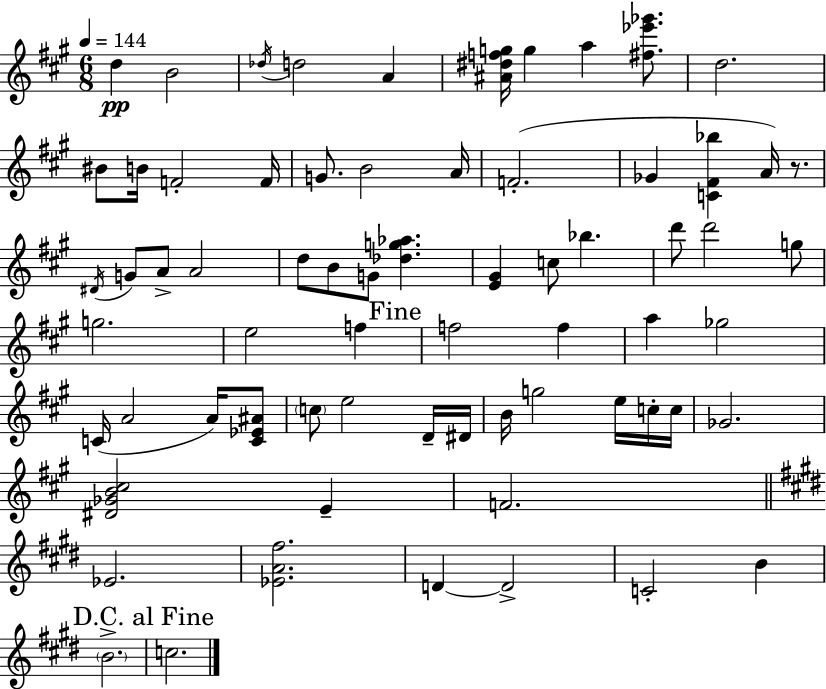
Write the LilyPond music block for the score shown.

{
  \clef treble
  \numericTimeSignature
  \time 6/8
  \key a \major
  \tempo 4 = 144
  d''4\pp b'2 | \acciaccatura { des''16 } d''2 a'4 | <ais' dis'' f'' g''>16 g''4 a''4 <fis'' ees''' ges'''>8. | d''2. | \break bis'8 b'16 f'2-. f'16 | g'8. b'2 a'16 | f'2.-.( | ges'4 <c' fis' bes''>4 a'16) r8. | \break \acciaccatura { dis'16 } g'8 a'8-> a'2 | d''8 b'8 g'8 <des'' g'' aes''>4. | <e' gis'>4 c''8 bes''4. | d'''8 d'''2 g''8 | \break g''2. | e''2 f''4 | \once \override Score.RehearsalMark.break-visibility = #begin-of-line-invisible \once \override Score.RehearsalMark.self-alignment-X = #RIGHT \mark "Fine" f''2 f''4 | a''4 ges''2 | \break c'16( a'2 a'16) <c' ees' ais'>8 | \parenthesize c''8 e''2 d'16-- dis'16 | b'16 g''2 e''16 c''16-. c''16 | ges'2. | \break <dis' ges' b' cis''>2 e'4-- | f'2. | \bar "||" \break \key e \major ees'2. | <ees' a' fis''>2. | d'4~ d'2-> | c'2-. b'4 | \break \parenthesize b'2.-> | c''2. | \once \override Score.RehearsalMark.break-visibility = #begin-of-line-invisible \once \override Score.RehearsalMark.self-alignment-X = #RIGHT \mark "D.C. al Fine" \bar "|."
}